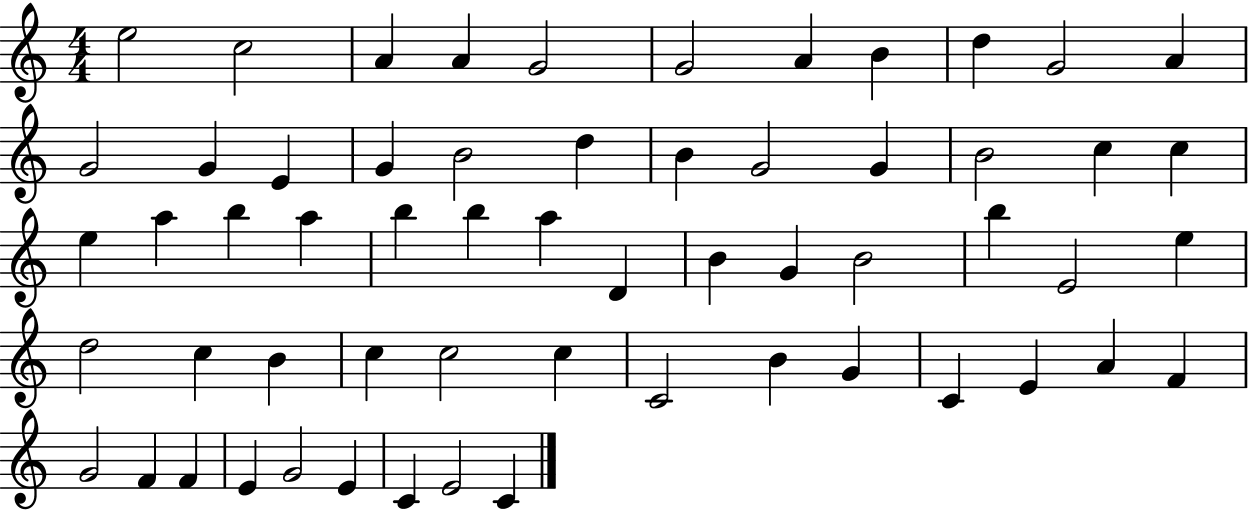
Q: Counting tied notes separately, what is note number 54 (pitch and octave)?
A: E4